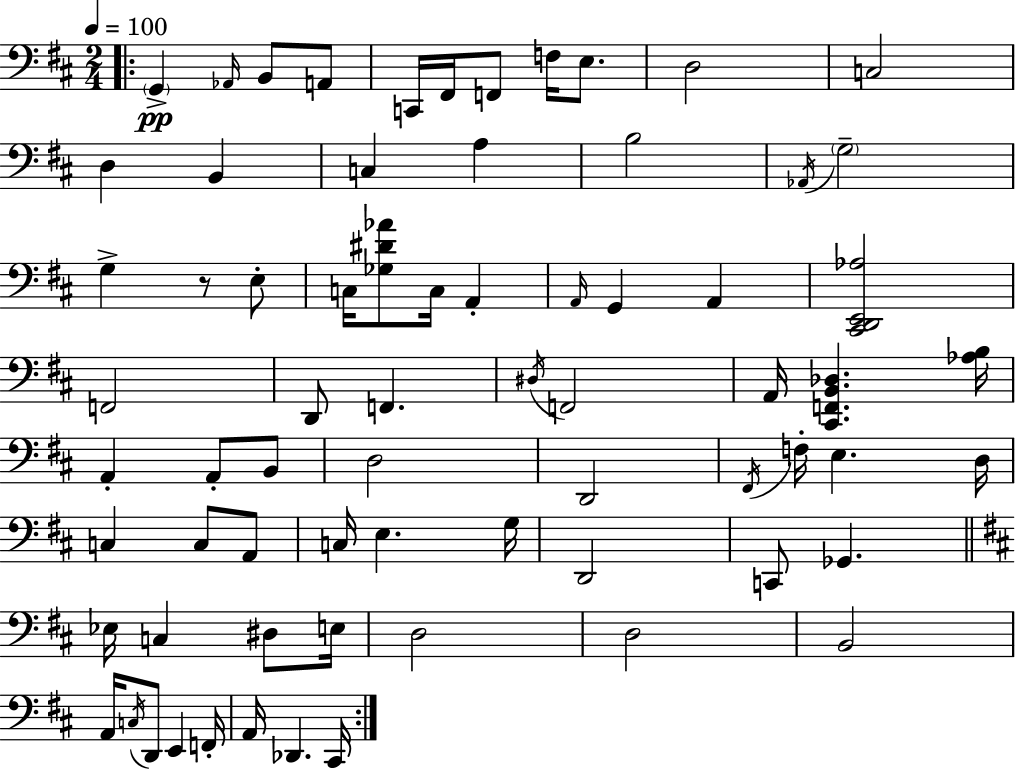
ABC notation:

X:1
T:
M:2/4
L:1/8
Q:1/4=100
K:D clef=bass
|: !pp!!accent!G,,2 {_A,,/2} B,, =A,, | =C,,/2 F,,/2 =F,, =F,/2 E,3/2 | D,4 | =C,4 |
D,2 B,,2 | =C,2 A,2 | B,4 | {/_A,,/2} !tenuto!G,4 |
!accent!G,2 z .E, | =C,/2 [_G,^D_A] =C,/2 .=A,,2 | {A,,/2} G,,2 A,,2 | [C,,D,,E,,_A,]4 |
=F,,4 | D,, =F,,3 | {/^D,/2} =F,,4 | A,,/2 [C,,=F,,B,,_D,]3 [_A,B,]/2 |
.A,,2 .A,, B,, | D,4 | D,,4 | {/F,,/2} .=F,/2 E,3 D,/2 |
=C,2 =C, A,, | =C,/2 E,3 G,/2 | D,,4 | =C,, _G,,3 ||
K:Bm clef=bass
_E,/2 =C,2 ^D, =E,/2 | D,4 | D,4 | B,,4 |
A,,/2 {/=C,/2} D,, E,,2 .=F,,/2 | A,,/2 _D,,3 C,,/2 :|